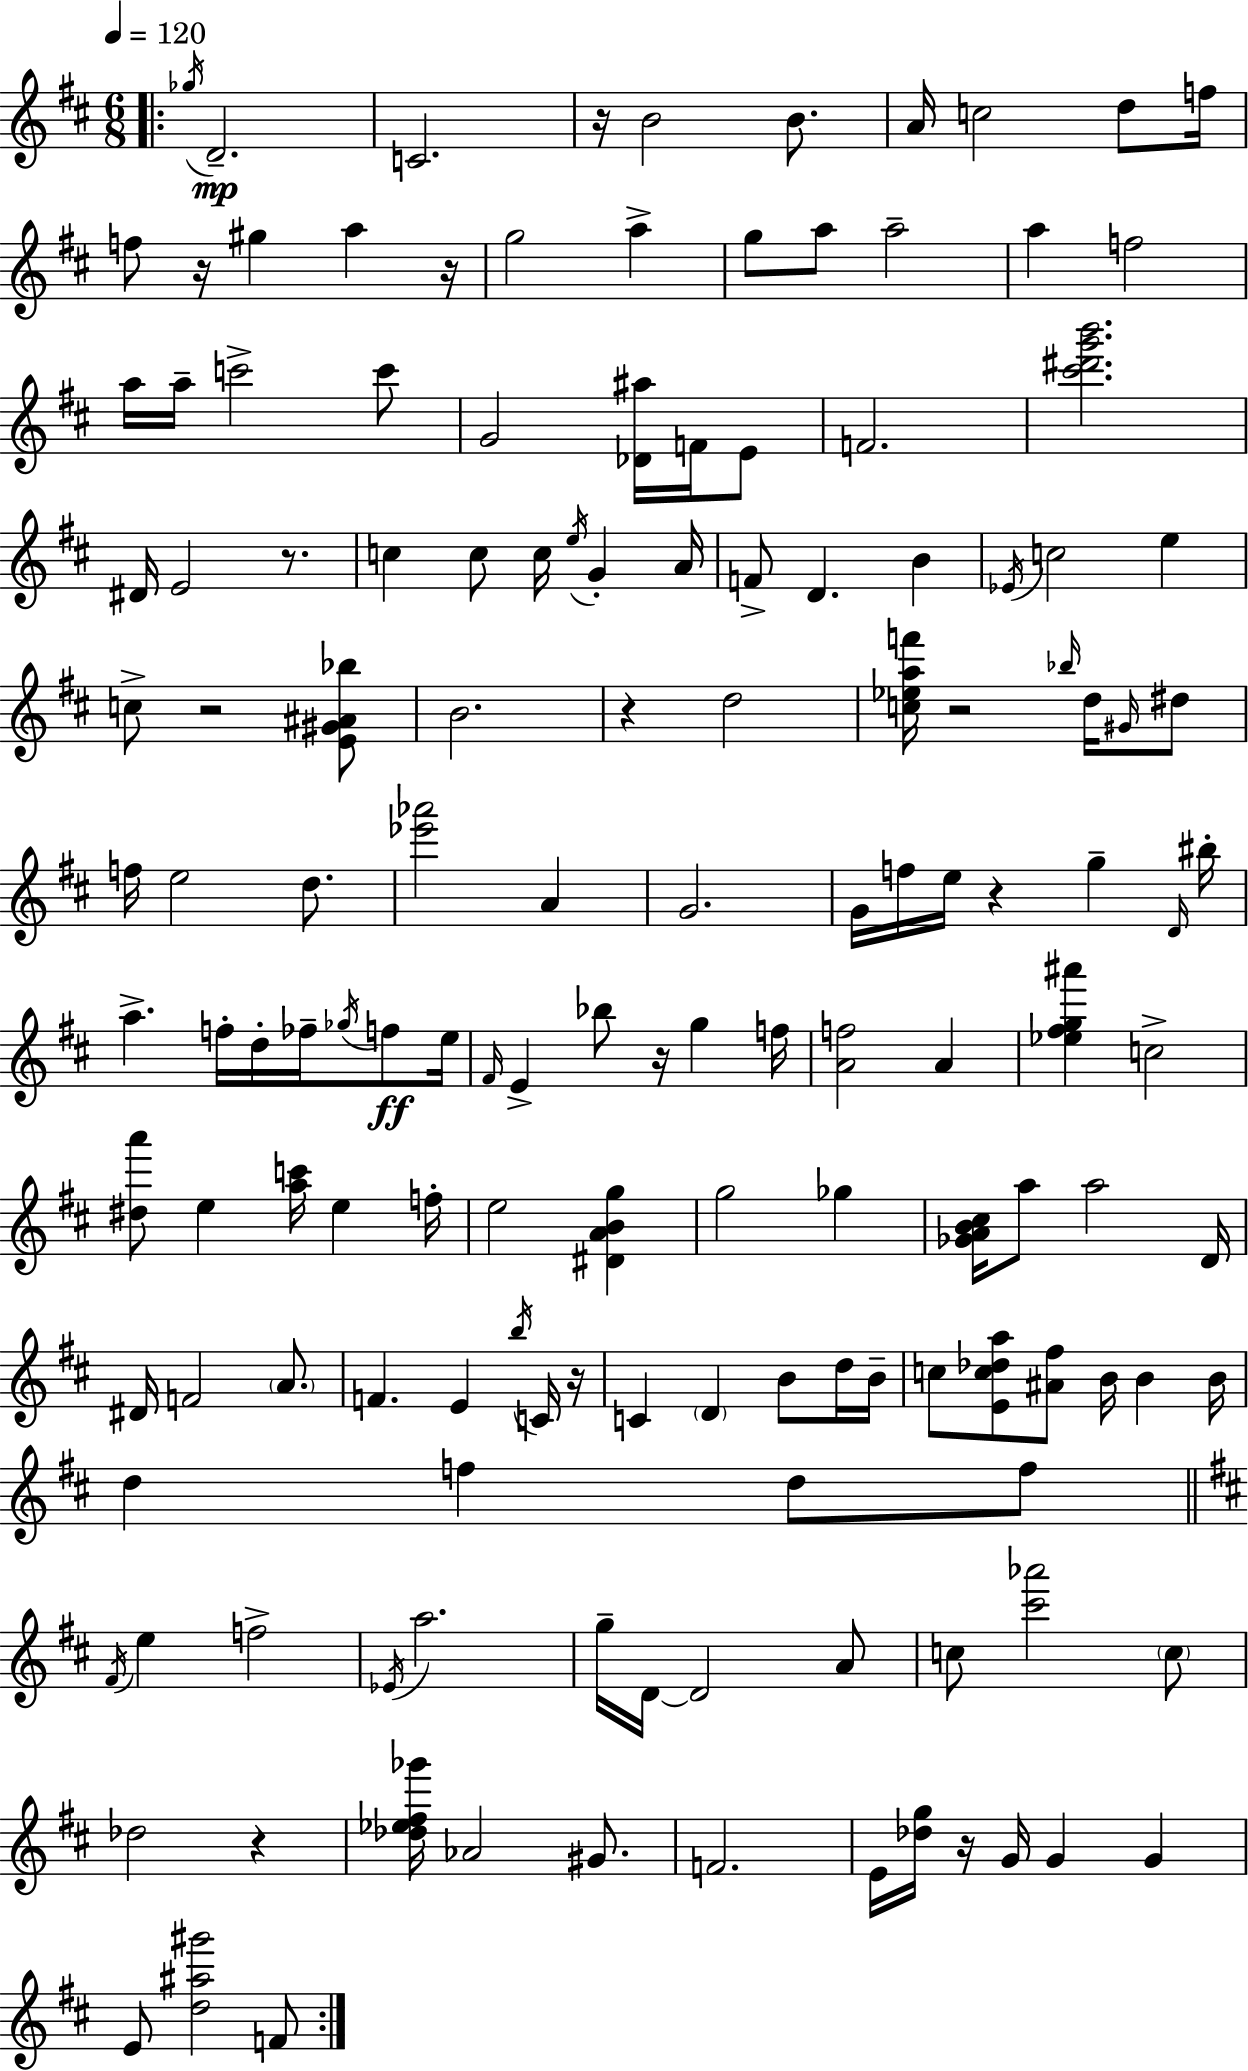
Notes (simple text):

{Gb5/s} D4/h. C4/h. R/s B4/h B4/e. A4/s C5/h D5/e F5/s F5/e R/s G#5/q A5/q R/s G5/h A5/q G5/e A5/e A5/h A5/q F5/h A5/s A5/s C6/h C6/e G4/h [Db4,A#5]/s F4/s E4/e F4/h. [C#6,D#6,G6,B6]/h. D#4/s E4/h R/e. C5/q C5/e C5/s {E5/s} G4/q A4/s F4/e D4/q. B4/q {Eb4/s} C5/h E5/q C5/e R/h [E4,G#4,A#4,Bb5]/e B4/h. R/q D5/h [C5,Eb5,A5,F6]/s R/h {Bb5/s} D5/s {G#4/s} D#5/e F5/s E5/h D5/e. [Eb6,Ab6]/h A4/q G4/h. G4/s F5/s E5/s R/q G5/q {D4/s} B#5/s A5/q. F5/s D5/s Fb5/s {Gb5/s} F5/e E5/s {F#4/s} E4/q Bb5/e R/s G5/q F5/s [A4,F5]/h A4/q [Eb5,F#5,G5,A#6]/q C5/h [D#5,A6]/e E5/q [A5,C6]/s E5/q F5/s E5/h [D#4,A4,B4,G5]/q G5/h Gb5/q [Gb4,A4,B4,C#5]/s A5/e A5/h D4/s D#4/s F4/h A4/e. F4/q. E4/q {B5/s} C4/s R/s C4/q D4/q B4/e D5/s B4/s C5/e [E4,C5,Db5,A5]/e [A#4,F#5]/e B4/s B4/q B4/s D5/q F5/q D5/e F5/e {F#4/s} E5/q F5/h {Eb4/s} A5/h. G5/s D4/s D4/h A4/e C5/e [C#6,Ab6]/h C5/e Db5/h R/q [Db5,Eb5,F#5,Gb6]/s Ab4/h G#4/e. F4/h. E4/s [Db5,G5]/s R/s G4/s G4/q G4/q E4/e [D5,A#5,G#6]/h F4/e